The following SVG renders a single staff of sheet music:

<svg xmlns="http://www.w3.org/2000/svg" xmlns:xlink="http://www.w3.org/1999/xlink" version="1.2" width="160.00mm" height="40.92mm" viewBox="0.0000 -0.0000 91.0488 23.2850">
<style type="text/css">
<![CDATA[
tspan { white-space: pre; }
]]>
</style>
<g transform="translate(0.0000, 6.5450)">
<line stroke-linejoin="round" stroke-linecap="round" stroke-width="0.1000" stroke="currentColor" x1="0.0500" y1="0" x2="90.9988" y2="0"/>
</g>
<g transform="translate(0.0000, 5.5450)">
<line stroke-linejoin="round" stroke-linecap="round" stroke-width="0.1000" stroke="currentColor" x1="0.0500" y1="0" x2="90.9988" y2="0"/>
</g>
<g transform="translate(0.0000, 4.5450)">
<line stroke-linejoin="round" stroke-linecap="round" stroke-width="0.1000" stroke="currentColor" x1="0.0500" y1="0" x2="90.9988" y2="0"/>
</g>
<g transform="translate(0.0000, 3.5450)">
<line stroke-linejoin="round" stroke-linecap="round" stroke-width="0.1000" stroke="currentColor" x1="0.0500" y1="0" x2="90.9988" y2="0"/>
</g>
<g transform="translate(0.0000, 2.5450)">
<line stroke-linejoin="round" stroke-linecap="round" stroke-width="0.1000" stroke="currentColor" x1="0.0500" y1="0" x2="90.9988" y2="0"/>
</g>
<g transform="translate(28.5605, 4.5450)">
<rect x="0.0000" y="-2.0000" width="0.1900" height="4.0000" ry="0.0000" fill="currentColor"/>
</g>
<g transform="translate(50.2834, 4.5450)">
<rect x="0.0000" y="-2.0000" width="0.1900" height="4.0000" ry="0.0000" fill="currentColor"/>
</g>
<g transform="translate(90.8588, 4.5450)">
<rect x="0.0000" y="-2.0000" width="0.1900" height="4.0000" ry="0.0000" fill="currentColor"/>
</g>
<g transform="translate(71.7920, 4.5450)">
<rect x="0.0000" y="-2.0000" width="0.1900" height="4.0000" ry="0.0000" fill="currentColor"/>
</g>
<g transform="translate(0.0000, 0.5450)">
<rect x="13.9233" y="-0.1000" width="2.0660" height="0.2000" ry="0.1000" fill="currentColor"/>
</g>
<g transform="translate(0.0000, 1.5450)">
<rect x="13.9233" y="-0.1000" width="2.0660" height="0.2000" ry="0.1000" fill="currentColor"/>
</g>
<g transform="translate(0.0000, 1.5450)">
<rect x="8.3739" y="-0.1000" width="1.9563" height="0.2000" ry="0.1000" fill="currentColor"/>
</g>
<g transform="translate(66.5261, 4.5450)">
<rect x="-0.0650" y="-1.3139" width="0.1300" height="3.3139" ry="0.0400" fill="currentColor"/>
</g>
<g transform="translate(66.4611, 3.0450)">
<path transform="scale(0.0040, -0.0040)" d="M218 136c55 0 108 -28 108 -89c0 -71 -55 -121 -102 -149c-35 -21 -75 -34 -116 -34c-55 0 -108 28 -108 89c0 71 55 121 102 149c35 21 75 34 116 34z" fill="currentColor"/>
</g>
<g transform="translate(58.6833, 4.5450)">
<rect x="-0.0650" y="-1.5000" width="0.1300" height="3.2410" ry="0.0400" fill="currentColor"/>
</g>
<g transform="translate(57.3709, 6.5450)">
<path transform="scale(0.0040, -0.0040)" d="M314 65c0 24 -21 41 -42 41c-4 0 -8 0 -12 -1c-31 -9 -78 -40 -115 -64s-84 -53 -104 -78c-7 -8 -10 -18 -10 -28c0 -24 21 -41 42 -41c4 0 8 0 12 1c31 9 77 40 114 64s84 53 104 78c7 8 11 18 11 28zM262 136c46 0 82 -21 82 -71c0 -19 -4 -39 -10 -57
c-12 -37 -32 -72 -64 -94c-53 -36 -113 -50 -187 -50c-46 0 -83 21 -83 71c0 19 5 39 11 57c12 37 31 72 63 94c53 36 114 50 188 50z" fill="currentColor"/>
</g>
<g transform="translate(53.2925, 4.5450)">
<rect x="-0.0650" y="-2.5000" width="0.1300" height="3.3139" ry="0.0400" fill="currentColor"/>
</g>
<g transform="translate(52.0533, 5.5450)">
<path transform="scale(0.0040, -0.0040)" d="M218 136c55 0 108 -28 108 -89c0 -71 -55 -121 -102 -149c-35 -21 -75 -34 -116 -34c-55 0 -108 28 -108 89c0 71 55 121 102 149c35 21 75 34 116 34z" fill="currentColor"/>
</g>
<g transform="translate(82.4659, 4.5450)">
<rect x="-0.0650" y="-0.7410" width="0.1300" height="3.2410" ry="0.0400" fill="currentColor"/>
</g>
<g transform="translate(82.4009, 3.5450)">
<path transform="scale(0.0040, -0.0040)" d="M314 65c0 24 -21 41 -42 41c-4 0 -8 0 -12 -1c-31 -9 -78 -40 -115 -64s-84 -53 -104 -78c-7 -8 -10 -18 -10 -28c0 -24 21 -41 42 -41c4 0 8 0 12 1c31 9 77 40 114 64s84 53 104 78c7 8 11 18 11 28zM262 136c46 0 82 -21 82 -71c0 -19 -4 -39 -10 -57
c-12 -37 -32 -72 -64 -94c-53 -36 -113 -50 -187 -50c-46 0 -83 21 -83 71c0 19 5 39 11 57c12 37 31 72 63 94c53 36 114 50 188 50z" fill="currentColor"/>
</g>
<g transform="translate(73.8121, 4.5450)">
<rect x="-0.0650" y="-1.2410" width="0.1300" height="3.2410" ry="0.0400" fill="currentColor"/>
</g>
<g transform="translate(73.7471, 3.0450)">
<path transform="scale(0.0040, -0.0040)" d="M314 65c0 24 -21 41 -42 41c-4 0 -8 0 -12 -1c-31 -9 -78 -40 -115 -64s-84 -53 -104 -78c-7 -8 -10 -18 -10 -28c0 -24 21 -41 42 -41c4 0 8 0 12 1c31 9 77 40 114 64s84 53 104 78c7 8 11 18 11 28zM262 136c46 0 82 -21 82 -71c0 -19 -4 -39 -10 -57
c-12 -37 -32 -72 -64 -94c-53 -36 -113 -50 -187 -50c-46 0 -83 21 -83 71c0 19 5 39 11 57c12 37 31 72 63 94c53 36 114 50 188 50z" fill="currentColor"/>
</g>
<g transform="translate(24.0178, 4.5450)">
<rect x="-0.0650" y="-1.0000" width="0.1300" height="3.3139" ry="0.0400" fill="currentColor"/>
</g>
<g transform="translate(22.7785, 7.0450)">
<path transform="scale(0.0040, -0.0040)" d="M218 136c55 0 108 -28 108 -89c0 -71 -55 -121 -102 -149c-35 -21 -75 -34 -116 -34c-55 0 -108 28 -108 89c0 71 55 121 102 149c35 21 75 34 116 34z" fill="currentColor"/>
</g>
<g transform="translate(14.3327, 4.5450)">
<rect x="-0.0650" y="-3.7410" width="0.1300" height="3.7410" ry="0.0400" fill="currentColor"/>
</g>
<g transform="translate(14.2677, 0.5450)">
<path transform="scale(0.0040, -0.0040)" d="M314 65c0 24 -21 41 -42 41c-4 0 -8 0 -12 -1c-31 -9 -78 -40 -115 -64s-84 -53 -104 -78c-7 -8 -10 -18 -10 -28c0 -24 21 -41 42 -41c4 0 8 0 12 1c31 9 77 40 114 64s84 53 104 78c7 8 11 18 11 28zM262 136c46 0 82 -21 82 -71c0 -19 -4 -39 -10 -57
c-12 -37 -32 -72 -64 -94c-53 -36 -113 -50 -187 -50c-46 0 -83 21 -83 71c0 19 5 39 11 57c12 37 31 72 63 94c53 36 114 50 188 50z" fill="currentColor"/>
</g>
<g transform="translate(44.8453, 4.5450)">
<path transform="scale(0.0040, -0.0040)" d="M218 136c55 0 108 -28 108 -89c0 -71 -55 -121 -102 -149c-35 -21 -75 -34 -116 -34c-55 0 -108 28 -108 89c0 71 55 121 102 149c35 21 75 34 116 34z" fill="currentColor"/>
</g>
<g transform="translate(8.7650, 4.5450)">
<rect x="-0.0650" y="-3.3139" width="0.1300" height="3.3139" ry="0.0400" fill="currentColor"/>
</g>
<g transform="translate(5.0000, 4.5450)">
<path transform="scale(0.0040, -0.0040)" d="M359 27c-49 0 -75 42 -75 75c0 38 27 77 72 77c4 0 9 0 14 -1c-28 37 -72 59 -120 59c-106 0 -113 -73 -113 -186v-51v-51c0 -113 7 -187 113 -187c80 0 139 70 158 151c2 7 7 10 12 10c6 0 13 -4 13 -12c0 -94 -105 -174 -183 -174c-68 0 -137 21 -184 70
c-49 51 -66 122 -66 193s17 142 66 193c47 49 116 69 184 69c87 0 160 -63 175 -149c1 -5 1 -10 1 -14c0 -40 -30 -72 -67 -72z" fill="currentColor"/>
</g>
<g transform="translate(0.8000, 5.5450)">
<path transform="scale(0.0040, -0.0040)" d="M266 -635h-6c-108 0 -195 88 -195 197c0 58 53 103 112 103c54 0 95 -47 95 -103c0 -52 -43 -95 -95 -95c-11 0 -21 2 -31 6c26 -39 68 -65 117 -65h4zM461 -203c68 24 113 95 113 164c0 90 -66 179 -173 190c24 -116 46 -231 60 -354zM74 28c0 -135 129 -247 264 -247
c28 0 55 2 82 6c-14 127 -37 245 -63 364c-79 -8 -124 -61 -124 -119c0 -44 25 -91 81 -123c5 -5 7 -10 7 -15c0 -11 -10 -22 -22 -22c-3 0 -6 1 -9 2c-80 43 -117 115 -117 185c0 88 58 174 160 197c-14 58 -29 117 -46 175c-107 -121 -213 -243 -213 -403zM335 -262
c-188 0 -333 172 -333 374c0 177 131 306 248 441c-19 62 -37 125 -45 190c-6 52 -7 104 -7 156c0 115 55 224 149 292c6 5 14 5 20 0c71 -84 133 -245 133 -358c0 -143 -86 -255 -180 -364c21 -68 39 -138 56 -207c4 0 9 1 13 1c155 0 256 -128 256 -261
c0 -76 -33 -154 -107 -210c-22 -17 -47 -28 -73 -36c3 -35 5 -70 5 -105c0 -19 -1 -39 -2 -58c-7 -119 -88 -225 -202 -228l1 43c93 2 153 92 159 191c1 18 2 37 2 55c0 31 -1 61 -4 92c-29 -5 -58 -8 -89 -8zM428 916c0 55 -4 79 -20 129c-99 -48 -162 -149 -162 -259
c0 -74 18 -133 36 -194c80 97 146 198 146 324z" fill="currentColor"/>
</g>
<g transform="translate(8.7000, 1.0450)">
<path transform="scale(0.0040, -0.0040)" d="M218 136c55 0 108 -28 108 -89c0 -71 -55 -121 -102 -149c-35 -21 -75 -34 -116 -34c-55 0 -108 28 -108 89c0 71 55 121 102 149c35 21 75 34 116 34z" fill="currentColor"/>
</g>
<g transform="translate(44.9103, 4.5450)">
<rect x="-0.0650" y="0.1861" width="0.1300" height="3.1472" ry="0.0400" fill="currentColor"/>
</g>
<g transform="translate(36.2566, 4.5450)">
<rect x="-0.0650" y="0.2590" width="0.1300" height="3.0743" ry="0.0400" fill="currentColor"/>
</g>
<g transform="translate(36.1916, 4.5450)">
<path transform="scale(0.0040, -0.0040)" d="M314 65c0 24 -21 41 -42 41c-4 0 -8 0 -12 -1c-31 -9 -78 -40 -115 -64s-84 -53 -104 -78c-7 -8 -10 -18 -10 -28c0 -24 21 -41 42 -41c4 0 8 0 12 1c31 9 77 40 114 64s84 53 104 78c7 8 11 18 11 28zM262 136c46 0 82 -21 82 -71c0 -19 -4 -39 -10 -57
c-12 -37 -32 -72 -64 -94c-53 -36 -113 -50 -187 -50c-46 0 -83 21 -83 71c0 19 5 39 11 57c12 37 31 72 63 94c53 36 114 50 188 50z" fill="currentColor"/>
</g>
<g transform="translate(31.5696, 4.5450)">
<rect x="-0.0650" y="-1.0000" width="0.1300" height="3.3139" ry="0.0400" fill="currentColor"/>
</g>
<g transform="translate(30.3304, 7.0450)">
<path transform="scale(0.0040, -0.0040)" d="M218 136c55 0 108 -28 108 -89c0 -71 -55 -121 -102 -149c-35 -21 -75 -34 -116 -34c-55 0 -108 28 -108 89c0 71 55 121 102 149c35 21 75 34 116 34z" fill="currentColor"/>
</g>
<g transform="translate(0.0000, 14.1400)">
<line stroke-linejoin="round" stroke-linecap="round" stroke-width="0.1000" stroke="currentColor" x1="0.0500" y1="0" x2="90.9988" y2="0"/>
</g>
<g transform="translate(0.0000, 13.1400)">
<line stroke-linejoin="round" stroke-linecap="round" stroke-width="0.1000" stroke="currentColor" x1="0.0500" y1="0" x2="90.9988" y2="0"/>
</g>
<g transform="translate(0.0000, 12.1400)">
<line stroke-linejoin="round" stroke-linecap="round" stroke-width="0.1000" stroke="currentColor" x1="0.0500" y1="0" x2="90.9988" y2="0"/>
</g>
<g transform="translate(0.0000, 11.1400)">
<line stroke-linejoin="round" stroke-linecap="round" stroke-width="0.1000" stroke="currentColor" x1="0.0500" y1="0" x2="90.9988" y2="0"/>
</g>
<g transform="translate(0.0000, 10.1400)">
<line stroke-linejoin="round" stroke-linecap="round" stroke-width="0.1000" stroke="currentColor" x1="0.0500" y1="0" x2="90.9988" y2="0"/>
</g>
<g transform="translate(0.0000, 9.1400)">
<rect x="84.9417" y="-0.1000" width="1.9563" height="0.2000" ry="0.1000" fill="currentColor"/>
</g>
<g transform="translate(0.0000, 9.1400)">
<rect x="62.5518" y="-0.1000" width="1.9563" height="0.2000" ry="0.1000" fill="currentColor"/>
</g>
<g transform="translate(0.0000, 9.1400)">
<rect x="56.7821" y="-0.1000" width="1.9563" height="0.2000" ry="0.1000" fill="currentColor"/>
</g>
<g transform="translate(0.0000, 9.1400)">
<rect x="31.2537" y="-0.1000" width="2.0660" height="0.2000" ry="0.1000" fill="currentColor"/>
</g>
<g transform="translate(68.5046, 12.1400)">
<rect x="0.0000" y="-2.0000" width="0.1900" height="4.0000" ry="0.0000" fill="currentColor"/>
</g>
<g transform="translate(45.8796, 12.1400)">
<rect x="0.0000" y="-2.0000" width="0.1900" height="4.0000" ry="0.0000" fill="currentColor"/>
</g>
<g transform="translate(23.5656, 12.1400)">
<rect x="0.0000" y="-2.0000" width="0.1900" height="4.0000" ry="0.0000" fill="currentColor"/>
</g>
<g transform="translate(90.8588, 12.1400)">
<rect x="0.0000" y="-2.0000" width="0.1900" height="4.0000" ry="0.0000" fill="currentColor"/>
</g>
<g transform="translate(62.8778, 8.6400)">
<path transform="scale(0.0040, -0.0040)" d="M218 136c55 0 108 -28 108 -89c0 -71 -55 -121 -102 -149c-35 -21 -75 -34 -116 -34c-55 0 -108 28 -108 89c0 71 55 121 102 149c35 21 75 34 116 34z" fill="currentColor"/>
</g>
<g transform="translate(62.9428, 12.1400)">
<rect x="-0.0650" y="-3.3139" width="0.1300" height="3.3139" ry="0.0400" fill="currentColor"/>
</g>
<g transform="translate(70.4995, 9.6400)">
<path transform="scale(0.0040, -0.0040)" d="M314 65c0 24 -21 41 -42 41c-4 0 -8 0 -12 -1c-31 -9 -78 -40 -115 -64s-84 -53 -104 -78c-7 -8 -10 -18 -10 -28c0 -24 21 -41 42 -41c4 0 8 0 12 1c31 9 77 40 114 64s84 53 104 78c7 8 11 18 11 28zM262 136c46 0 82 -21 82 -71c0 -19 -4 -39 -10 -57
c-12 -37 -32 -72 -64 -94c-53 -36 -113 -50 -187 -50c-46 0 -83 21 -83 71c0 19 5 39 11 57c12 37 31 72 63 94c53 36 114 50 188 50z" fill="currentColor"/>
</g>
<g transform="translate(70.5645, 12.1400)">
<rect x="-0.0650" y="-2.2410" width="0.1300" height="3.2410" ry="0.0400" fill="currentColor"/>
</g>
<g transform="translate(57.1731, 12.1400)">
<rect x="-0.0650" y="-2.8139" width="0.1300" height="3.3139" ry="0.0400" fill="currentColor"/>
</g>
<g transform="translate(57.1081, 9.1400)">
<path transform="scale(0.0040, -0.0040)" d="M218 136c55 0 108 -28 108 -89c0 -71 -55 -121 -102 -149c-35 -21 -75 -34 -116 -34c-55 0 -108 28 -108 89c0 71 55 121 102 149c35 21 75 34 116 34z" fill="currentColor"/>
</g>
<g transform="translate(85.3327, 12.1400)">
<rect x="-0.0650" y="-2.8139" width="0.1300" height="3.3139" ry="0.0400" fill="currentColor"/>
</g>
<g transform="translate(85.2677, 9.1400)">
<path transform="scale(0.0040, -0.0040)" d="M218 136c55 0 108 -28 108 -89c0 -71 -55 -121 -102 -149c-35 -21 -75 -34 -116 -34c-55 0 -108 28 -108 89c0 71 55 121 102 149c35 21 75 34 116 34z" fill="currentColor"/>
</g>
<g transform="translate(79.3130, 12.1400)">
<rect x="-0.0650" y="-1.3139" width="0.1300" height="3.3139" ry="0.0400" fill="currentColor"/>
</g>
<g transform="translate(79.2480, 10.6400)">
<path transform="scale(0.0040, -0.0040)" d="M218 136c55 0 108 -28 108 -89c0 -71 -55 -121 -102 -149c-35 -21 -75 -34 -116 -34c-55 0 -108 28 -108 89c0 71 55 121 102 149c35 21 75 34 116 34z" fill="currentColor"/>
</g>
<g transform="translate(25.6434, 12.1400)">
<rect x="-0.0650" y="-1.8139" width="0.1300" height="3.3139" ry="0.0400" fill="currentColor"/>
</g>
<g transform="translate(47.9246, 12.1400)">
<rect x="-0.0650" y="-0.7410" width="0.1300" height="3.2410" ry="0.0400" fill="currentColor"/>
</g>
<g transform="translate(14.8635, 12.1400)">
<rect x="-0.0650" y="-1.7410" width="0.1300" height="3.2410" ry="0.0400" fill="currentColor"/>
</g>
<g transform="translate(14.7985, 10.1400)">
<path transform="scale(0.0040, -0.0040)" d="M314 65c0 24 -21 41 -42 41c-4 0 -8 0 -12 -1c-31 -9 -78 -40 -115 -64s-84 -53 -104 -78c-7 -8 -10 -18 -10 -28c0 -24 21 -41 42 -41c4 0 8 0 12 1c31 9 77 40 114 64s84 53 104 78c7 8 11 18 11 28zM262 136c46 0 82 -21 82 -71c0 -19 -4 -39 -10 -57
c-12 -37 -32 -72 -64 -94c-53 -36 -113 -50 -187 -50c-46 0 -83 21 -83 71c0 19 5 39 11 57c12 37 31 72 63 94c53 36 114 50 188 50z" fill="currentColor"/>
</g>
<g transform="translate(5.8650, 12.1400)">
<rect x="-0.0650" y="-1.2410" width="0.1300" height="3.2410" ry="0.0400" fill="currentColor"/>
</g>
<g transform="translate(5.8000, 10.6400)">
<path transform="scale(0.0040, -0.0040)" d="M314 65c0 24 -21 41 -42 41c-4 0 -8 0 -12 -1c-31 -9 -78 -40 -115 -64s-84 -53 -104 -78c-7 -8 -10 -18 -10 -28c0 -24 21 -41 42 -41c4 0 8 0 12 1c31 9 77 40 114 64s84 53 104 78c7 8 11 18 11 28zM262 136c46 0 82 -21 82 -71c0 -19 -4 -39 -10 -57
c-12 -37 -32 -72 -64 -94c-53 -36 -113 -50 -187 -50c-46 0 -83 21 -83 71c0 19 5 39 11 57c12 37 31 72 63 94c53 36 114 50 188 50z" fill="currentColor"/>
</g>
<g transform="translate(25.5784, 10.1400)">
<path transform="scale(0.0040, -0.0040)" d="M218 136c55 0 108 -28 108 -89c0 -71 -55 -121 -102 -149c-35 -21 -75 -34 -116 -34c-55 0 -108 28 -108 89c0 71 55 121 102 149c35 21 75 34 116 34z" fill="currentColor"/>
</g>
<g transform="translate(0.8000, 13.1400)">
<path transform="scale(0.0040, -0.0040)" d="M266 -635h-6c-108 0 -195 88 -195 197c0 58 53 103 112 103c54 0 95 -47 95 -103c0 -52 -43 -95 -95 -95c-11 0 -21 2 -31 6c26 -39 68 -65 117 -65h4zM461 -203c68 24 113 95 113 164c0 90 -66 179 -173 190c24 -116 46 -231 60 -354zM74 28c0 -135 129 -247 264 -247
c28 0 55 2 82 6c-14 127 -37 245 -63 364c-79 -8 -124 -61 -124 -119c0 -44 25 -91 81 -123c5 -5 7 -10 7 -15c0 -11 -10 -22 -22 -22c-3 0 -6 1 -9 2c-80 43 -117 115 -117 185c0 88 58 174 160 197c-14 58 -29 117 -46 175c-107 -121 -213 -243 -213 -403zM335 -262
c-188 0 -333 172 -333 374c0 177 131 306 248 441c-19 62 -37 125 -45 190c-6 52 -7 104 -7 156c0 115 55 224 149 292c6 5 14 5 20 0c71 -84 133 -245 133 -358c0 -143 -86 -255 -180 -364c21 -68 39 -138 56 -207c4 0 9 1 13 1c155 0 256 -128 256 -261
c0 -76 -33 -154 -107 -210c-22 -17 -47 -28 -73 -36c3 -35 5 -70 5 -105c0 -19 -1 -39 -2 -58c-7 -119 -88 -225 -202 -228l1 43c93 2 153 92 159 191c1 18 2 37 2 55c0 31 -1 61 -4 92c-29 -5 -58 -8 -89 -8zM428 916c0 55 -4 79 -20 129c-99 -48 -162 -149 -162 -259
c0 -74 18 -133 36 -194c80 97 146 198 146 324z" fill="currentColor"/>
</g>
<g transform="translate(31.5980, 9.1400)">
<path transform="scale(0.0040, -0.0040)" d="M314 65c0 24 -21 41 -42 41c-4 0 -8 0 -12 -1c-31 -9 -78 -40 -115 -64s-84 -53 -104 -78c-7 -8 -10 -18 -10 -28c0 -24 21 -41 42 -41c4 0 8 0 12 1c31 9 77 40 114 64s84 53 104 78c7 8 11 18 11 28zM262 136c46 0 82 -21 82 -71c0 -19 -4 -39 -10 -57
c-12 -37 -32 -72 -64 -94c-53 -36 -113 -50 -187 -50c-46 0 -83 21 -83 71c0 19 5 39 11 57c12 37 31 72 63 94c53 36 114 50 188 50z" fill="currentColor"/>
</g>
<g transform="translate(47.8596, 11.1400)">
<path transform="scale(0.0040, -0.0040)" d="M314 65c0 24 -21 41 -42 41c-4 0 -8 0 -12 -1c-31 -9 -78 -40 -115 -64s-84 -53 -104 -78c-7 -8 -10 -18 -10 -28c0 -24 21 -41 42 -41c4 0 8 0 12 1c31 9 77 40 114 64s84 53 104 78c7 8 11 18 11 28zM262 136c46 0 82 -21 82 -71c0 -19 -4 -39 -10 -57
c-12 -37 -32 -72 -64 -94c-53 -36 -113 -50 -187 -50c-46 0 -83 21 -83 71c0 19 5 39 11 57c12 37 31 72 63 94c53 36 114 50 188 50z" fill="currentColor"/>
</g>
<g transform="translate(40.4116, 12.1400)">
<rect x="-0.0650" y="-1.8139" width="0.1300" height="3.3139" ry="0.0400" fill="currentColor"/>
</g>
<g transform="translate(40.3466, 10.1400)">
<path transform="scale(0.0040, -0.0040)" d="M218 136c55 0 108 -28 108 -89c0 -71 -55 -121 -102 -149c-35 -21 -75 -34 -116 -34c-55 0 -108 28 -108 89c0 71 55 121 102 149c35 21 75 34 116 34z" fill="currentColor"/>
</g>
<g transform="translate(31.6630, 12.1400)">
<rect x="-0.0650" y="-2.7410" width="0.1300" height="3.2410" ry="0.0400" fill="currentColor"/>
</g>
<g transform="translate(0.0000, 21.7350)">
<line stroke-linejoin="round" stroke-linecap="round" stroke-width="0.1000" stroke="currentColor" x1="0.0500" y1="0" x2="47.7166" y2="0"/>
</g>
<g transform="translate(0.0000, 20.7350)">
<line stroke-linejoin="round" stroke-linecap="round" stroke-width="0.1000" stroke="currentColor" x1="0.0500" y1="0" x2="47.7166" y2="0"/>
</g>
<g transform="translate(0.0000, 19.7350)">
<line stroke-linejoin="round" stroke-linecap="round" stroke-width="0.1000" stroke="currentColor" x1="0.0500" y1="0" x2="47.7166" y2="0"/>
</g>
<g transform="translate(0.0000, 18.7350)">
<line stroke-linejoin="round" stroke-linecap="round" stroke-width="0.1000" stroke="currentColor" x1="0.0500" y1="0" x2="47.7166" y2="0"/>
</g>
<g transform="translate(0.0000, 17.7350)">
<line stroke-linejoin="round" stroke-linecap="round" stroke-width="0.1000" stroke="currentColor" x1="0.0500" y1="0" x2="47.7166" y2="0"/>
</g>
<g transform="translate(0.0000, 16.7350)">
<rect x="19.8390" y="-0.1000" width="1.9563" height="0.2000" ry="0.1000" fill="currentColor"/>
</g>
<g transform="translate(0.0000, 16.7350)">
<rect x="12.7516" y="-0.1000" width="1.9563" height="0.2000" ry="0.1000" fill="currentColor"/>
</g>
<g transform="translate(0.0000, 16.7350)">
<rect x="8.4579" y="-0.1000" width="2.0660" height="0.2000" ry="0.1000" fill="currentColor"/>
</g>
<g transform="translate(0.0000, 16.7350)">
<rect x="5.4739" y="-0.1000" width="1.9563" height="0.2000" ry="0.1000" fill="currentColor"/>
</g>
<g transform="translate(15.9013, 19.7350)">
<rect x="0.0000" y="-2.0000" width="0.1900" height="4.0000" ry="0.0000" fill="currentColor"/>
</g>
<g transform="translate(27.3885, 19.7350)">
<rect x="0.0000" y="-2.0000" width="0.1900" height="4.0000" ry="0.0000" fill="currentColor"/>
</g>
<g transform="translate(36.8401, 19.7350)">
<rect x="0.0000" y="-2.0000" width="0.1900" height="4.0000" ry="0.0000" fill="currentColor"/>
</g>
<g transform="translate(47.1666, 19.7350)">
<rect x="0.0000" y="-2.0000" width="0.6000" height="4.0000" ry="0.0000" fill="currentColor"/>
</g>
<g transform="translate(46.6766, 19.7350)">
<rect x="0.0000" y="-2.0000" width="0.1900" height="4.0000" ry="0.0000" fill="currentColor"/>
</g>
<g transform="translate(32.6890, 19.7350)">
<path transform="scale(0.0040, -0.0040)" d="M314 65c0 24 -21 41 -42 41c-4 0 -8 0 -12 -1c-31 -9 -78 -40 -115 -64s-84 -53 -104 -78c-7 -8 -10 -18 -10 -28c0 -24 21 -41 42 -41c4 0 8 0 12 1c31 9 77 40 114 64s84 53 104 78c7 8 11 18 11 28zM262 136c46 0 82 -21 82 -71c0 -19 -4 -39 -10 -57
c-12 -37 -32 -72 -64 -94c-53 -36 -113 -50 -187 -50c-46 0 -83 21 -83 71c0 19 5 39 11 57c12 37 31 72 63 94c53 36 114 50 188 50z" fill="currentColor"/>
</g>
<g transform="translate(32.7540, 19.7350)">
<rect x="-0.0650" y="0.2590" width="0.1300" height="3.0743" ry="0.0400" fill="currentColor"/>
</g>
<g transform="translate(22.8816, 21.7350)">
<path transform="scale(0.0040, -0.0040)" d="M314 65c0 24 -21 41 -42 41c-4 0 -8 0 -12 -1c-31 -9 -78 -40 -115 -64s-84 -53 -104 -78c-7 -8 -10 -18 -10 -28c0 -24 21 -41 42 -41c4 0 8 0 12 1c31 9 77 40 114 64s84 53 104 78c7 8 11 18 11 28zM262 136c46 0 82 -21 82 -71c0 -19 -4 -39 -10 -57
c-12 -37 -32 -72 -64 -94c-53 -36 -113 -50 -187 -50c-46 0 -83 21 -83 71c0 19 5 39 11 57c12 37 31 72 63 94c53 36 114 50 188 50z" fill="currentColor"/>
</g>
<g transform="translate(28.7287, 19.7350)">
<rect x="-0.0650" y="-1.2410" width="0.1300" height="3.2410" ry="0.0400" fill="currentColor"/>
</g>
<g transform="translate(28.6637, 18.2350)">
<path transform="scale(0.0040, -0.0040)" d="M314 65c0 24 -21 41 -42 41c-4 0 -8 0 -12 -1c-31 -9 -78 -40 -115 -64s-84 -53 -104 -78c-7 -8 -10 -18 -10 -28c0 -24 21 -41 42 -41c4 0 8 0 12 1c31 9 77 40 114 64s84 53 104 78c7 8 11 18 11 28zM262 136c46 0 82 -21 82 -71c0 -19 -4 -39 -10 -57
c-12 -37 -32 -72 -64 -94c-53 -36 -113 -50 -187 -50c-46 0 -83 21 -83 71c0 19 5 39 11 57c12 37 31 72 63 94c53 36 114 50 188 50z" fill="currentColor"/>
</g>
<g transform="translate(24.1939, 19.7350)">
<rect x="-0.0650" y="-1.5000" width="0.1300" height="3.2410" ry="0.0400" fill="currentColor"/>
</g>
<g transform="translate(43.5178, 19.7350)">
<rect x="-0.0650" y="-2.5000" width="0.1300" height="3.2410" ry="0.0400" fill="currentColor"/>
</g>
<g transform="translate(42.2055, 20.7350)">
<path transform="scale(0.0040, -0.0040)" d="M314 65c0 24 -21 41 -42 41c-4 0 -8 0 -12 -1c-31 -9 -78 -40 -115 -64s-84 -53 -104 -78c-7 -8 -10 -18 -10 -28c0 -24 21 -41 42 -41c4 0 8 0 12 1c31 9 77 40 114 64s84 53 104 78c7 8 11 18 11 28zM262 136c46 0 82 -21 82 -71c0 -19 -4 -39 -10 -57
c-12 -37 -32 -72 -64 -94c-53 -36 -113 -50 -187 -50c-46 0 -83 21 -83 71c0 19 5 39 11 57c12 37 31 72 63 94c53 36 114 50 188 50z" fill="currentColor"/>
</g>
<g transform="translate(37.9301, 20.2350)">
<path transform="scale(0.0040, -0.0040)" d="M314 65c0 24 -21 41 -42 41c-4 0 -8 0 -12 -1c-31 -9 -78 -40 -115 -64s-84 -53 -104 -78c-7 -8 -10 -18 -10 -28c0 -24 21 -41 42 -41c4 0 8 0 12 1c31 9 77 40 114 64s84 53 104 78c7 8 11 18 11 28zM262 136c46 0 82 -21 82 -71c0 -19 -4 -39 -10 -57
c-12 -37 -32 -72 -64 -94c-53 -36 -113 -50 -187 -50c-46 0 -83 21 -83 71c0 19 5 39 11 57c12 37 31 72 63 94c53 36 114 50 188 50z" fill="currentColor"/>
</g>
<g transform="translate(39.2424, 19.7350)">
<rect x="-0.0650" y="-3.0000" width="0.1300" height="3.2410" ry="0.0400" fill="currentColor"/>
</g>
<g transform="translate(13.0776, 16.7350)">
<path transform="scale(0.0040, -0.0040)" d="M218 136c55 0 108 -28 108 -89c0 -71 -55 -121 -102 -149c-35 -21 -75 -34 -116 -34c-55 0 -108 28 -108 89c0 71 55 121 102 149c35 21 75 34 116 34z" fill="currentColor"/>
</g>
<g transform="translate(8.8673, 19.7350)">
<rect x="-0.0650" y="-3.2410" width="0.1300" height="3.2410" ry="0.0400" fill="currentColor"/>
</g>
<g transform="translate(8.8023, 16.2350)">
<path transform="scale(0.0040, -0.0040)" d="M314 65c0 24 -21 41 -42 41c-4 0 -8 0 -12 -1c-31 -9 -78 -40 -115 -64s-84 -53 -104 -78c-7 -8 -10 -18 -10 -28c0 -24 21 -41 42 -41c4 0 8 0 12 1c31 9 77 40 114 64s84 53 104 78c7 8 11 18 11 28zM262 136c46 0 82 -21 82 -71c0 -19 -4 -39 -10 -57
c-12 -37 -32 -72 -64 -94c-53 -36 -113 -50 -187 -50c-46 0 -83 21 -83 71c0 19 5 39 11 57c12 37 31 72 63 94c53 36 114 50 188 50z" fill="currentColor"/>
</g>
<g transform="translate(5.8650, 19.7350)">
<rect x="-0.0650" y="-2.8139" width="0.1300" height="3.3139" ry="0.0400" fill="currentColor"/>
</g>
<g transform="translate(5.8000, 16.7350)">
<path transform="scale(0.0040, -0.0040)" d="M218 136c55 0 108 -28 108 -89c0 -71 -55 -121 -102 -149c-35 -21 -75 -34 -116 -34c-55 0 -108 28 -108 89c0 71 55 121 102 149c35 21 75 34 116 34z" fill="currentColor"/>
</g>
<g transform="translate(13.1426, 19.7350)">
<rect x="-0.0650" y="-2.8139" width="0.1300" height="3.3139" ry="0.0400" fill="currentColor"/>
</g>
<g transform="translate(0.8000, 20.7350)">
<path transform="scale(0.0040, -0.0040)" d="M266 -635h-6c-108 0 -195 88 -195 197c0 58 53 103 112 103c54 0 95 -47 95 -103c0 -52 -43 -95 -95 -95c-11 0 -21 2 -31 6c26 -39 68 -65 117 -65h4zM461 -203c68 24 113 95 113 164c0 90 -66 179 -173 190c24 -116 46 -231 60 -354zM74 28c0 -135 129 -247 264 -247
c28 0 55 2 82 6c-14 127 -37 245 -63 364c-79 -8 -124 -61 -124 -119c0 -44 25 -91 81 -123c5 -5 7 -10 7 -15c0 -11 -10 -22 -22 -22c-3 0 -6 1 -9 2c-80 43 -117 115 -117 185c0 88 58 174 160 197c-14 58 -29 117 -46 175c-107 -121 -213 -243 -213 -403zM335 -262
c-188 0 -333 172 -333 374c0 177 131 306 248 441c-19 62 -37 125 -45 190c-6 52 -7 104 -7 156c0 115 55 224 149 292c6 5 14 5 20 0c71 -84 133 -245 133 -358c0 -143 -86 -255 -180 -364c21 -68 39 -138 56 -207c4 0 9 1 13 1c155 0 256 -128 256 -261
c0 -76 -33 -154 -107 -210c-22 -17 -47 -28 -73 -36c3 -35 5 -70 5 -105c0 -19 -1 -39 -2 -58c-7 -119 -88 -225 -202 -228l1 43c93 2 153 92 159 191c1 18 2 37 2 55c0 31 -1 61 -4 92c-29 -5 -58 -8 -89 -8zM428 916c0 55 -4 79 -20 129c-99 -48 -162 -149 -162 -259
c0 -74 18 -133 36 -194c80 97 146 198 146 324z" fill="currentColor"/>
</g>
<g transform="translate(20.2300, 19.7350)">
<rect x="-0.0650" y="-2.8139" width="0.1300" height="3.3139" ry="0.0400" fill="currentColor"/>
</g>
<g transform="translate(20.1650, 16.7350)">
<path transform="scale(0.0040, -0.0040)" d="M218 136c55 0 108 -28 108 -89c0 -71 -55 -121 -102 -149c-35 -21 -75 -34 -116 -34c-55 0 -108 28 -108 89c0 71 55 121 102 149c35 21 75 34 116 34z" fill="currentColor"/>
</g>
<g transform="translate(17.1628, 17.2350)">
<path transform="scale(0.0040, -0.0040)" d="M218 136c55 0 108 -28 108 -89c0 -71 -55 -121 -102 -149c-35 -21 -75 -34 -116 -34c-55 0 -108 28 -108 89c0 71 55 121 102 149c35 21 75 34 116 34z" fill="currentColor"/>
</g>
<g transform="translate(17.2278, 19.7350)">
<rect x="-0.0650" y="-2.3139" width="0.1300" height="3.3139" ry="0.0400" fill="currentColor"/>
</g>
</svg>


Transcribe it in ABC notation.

X:1
T:
M:C
L:1/8
K:C
b2 c'4 D2 | D2 B4 B2 | G2 E4 e2 | e4 d4 |
e4 f4 | f2 a4 f2 | d4 a2 b2 | g4 e2 a2 |
a2 b4 a2 | g2 a2 E4 | e4 B4 | A4 G4 |]